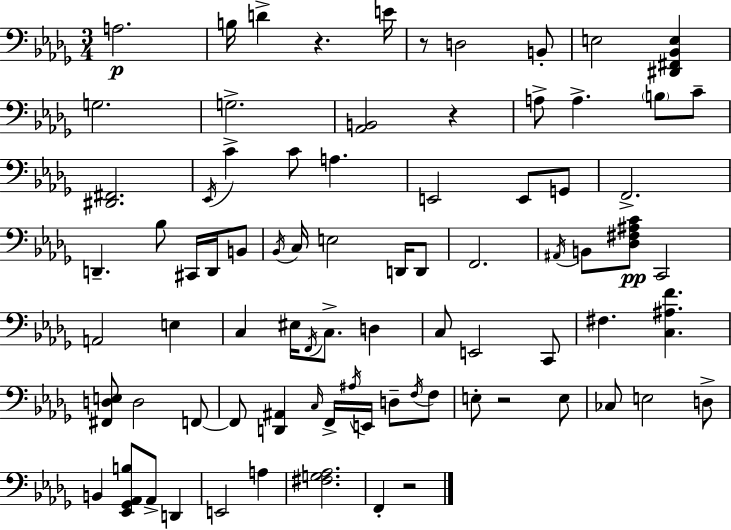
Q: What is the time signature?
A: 3/4